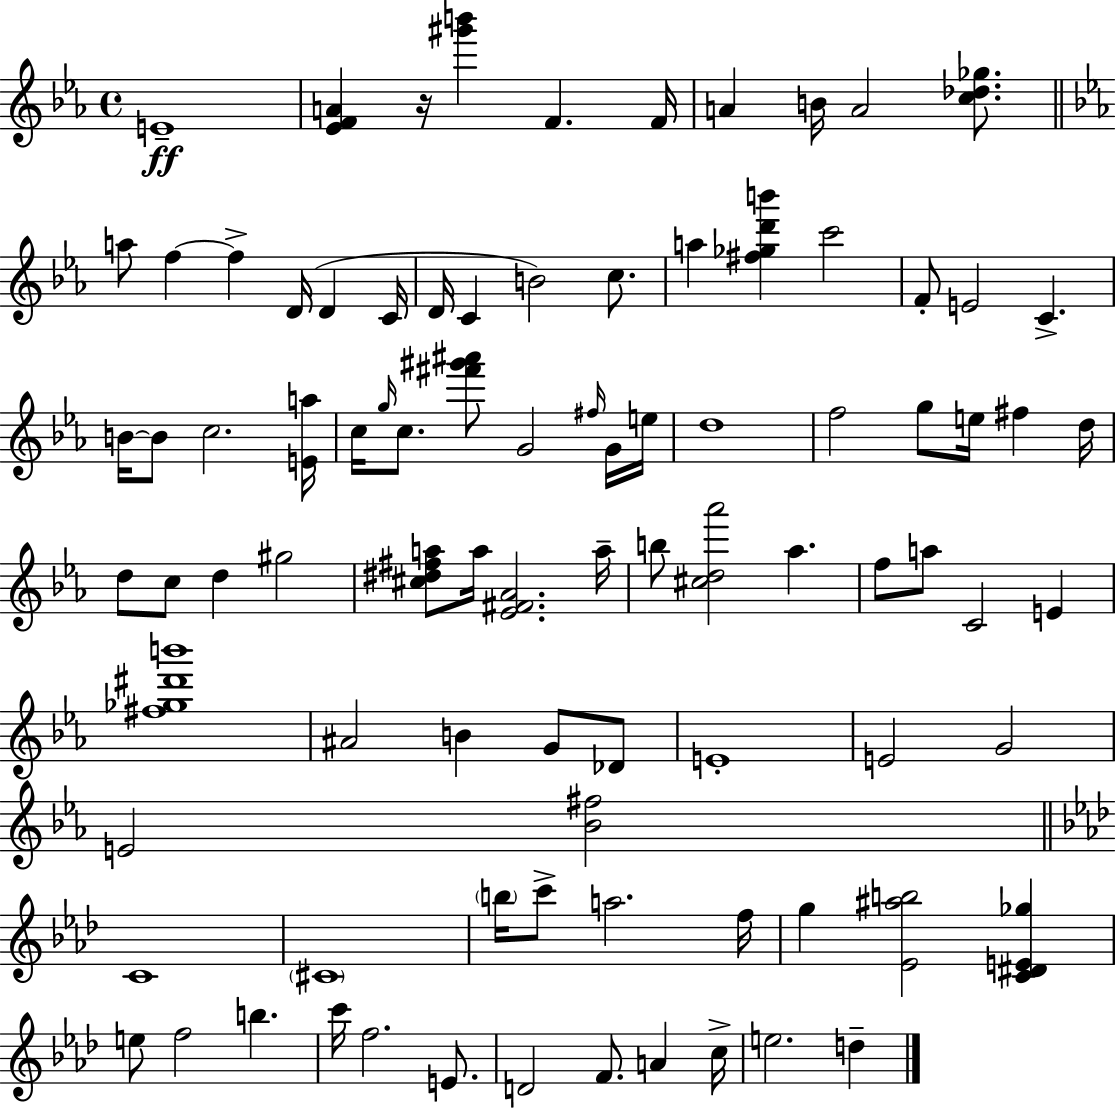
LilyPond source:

{
  \clef treble
  \time 4/4
  \defaultTimeSignature
  \key ees \major
  e'1--\ff | <ees' f' a'>4 r16 <gis''' b'''>4 f'4. f'16 | a'4 b'16 a'2 <c'' des'' ges''>8. | \bar "||" \break \key ees \major a''8 f''4~ f''4-> d'16( d'4 c'16 | d'16 c'4 b'2) c''8. | a''4 <fis'' ges'' d''' b'''>4 c'''2 | f'8-. e'2 c'4.-> | \break b'16~ b'8 c''2. <e' a''>16 | c''16 \grace { g''16 } c''8. <fis''' gis''' ais'''>8 g'2 \grace { fis''16 } g'16 e''16 | d''1 | f''2 g''8 e''16 fis''4 d''16 | \break d''8 c''8 d''4 gis''2 | <cis'' dis'' fis'' a''>8 a''16 <ees' fis' aes'>2. a''16-- | b''8 <cis'' d'' aes'''>2 aes''4. | f''8 a''8 c'2 e'4 | \break <fis'' ges'' dis''' b'''>1 | ais'2 b'4 g'8 des'8 | e'1-. | e'2 g'2 | \break e'2 <bes' fis''>2 | \bar "||" \break \key f \minor c'1 | \parenthesize cis'1 | \parenthesize b''16 c'''8-> a''2. f''16 | g''4 <ees' ais'' b''>2 <c' dis' e' ges''>4 | \break e''8 f''2 b''4. | c'''16 f''2. e'8. | d'2 f'8. a'4 c''16-> | e''2. d''4-- | \break \bar "|."
}